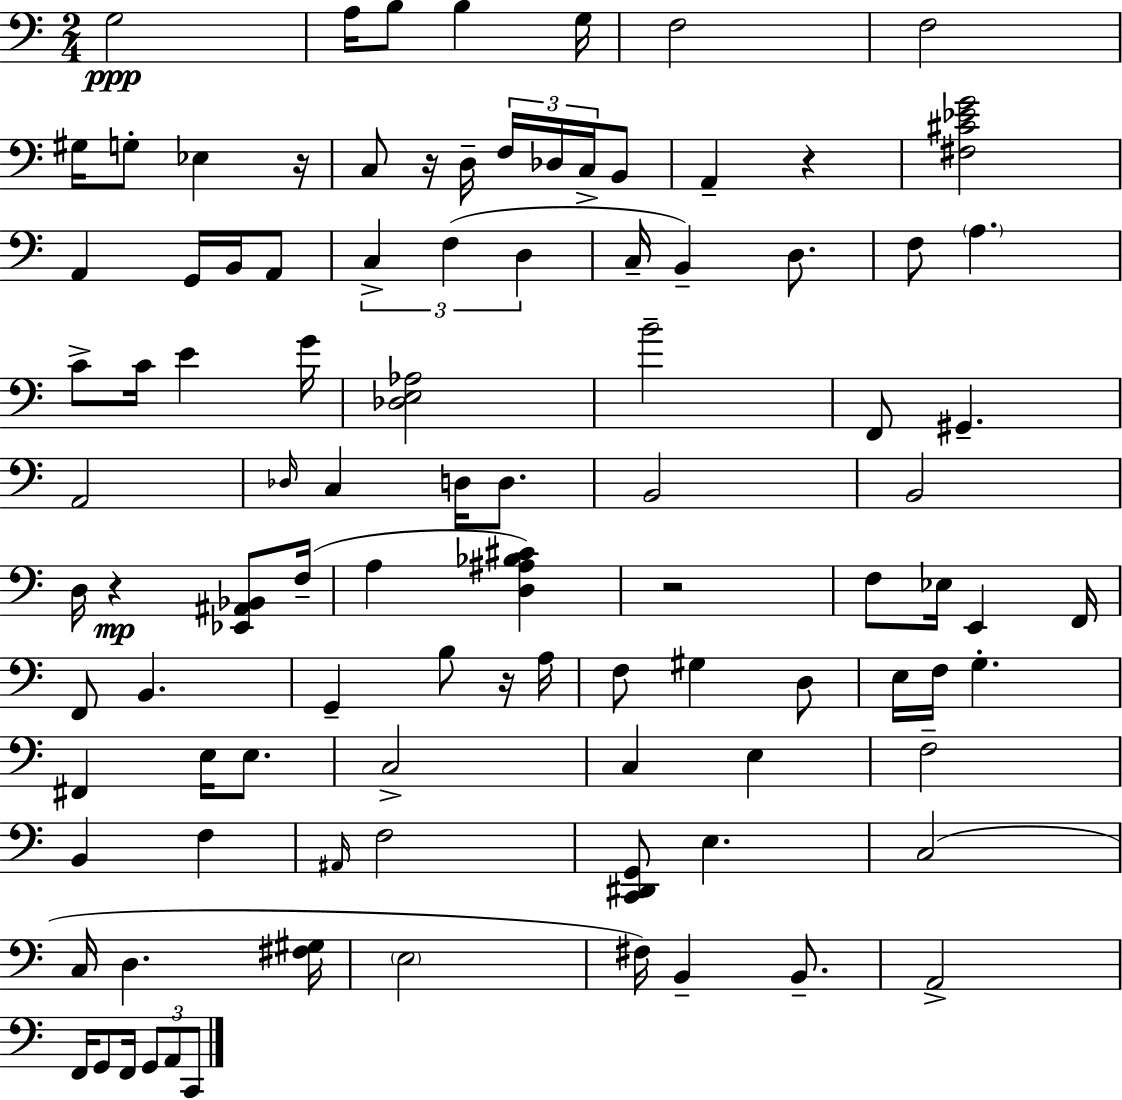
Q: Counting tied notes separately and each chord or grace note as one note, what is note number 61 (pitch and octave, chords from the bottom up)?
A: G#3